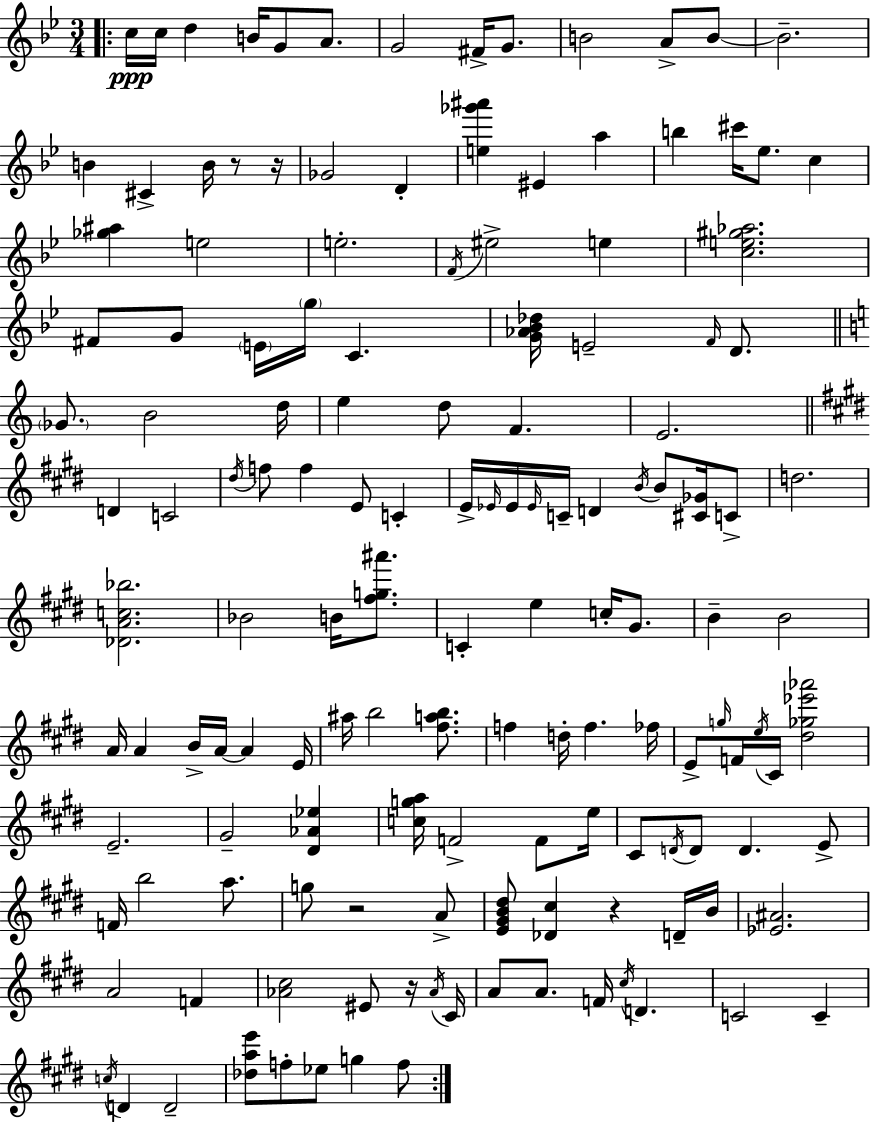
{
  \clef treble
  \numericTimeSignature
  \time 3/4
  \key g \minor
  \repeat volta 2 { \bar ".|:" c''16\ppp c''16 d''4 b'16 g'8 a'8. | g'2 fis'16-> g'8. | b'2 a'8-> b'8~ | b'2.-- | \break b'4 cis'4-> b'16 r8 r16 | ges'2 d'4-. | <e'' ges''' ais'''>4 eis'4 a''4 | b''4 cis'''16 ees''8. c''4 | \break <ges'' ais''>4 e''2 | e''2.-. | \acciaccatura { f'16 } eis''2-> e''4 | <c'' e'' gis'' aes''>2. | \break fis'8 g'8 \parenthesize e'16 \parenthesize g''16 c'4. | <g' aes' bes' des''>16 e'2-- \grace { f'16 } d'8. | \bar "||" \break \key c \major \parenthesize ges'8. b'2 d''16 | e''4 d''8 f'4. | e'2. | \bar "||" \break \key e \major d'4 c'2 | \acciaccatura { dis''16 } f''8 f''4 e'8 c'4-. | e'16-> \grace { ees'16 } ees'16 \grace { ees'16 } c'16-- d'4 \acciaccatura { b'16 } b'8 <cis' ges'>16 c'8-> | d''2. | \break <des' a' c'' bes''>2. | bes'2 b'16 <fis'' g'' ais'''>8. | c'4-. e''4 c''16-. gis'8. | b'4-- b'2 | \break a'16 a'4 b'16-> a'16~ a'4 e'16 | ais''16 b''2 <fis'' a'' b''>8. | f''4 d''16-. f''4. fes''16 | e'8-> \grace { g''16 } f'16 \acciaccatura { e''16 } cis'16 <dis'' ges'' ees''' aes'''>2 | \break e'2.-- | gis'2-- <dis' aes' ees''>4 | <c'' g'' a''>16 f'2-> f'8 e''16 | cis'8 \acciaccatura { d'16 } d'8 d'4. e'8-> | \break f'16 b''2 a''8. | g''8 r2 a'8-> | <e' gis' b' dis''>8 <des' cis''>4 r4 d'16-- b'16 | <ees' ais'>2. | \break a'2 f'4 | <aes' cis''>2 eis'8 r16 \acciaccatura { aes'16 } cis'16 | a'8 a'8. f'16 \acciaccatura { cis''16 } d'4. | c'2 c'4-- | \break \acciaccatura { c''16 } d'4 d'2-- | <des'' a'' e'''>8 f''8-. ees''8 g''4 f''8 | }
}